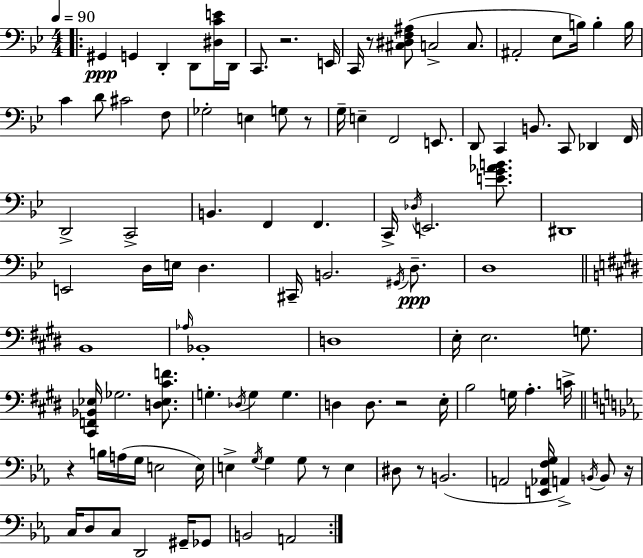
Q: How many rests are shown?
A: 8